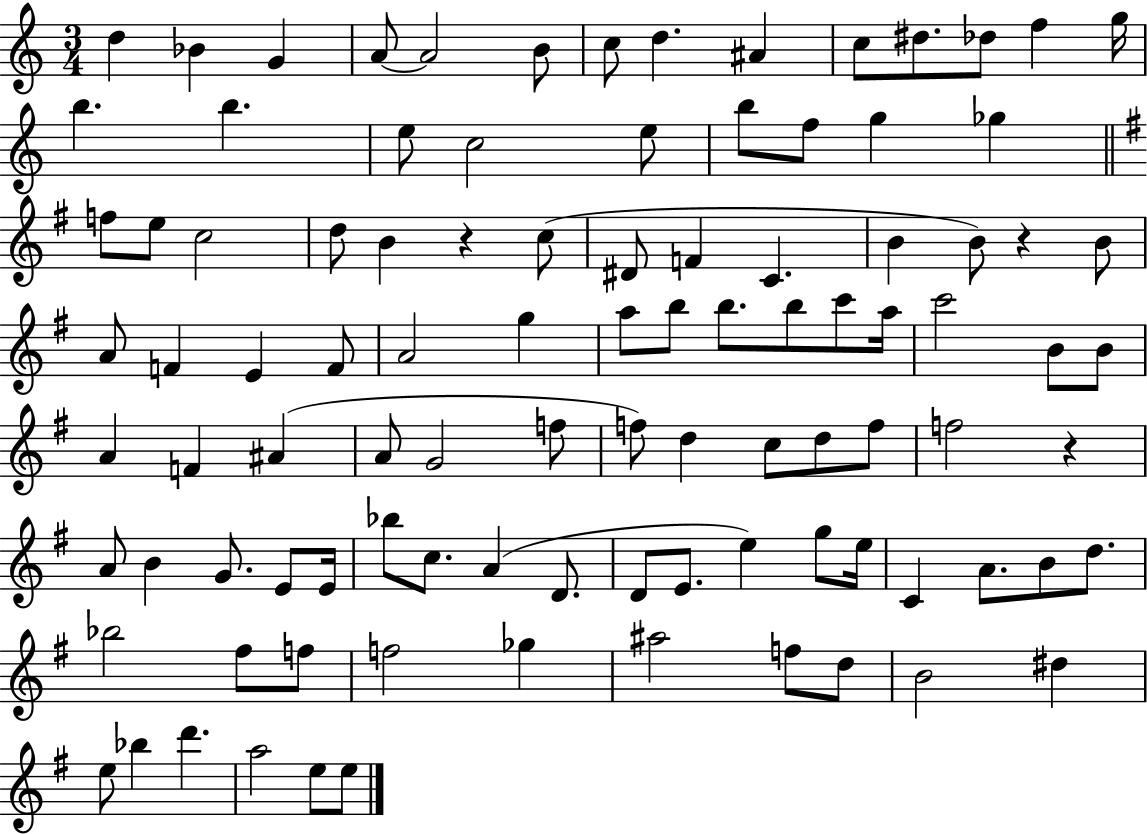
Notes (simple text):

D5/q Bb4/q G4/q A4/e A4/h B4/e C5/e D5/q. A#4/q C5/e D#5/e. Db5/e F5/q G5/s B5/q. B5/q. E5/e C5/h E5/e B5/e F5/e G5/q Gb5/q F5/e E5/e C5/h D5/e B4/q R/q C5/e D#4/e F4/q C4/q. B4/q B4/e R/q B4/e A4/e F4/q E4/q F4/e A4/h G5/q A5/e B5/e B5/e. B5/e C6/e A5/s C6/h B4/e B4/e A4/q F4/q A#4/q A4/e G4/h F5/e F5/e D5/q C5/e D5/e F5/e F5/h R/q A4/e B4/q G4/e. E4/e E4/s Bb5/e C5/e. A4/q D4/e. D4/e E4/e. E5/q G5/e E5/s C4/q A4/e. B4/e D5/e. Bb5/h F#5/e F5/e F5/h Gb5/q A#5/h F5/e D5/e B4/h D#5/q E5/e Bb5/q D6/q. A5/h E5/e E5/e